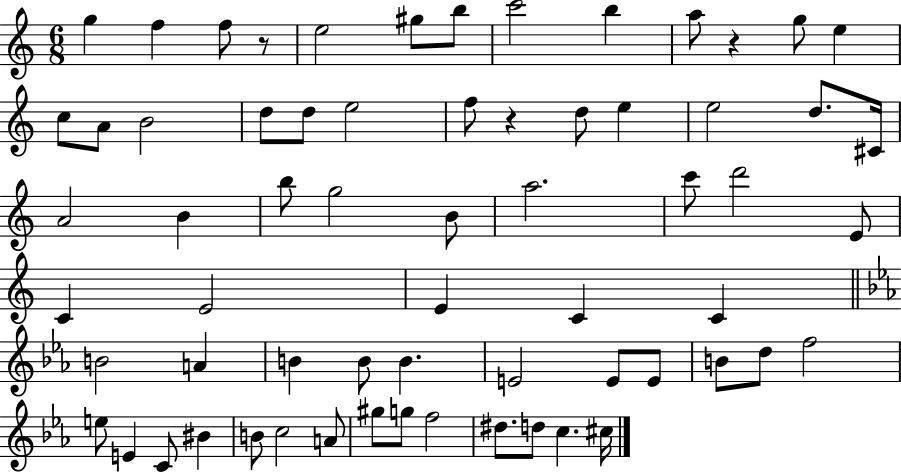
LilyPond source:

{
  \clef treble
  \numericTimeSignature
  \time 6/8
  \key c \major
  g''4 f''4 f''8 r8 | e''2 gis''8 b''8 | c'''2 b''4 | a''8 r4 g''8 e''4 | \break c''8 a'8 b'2 | d''8 d''8 e''2 | f''8 r4 d''8 e''4 | e''2 d''8. cis'16 | \break a'2 b'4 | b''8 g''2 b'8 | a''2. | c'''8 d'''2 e'8 | \break c'4 e'2 | e'4 c'4 c'4 | \bar "||" \break \key ees \major b'2 a'4 | b'4 b'8 b'4. | e'2 e'8 e'8 | b'8 d''8 f''2 | \break e''8 e'4 c'8 bis'4 | b'8 c''2 a'8 | gis''8 g''8 f''2 | dis''8. d''8 c''4. cis''16 | \break \bar "|."
}